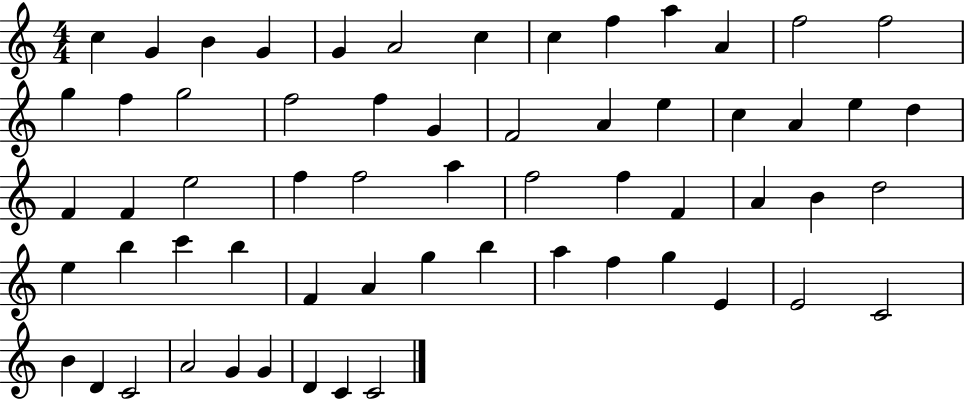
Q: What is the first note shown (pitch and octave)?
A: C5